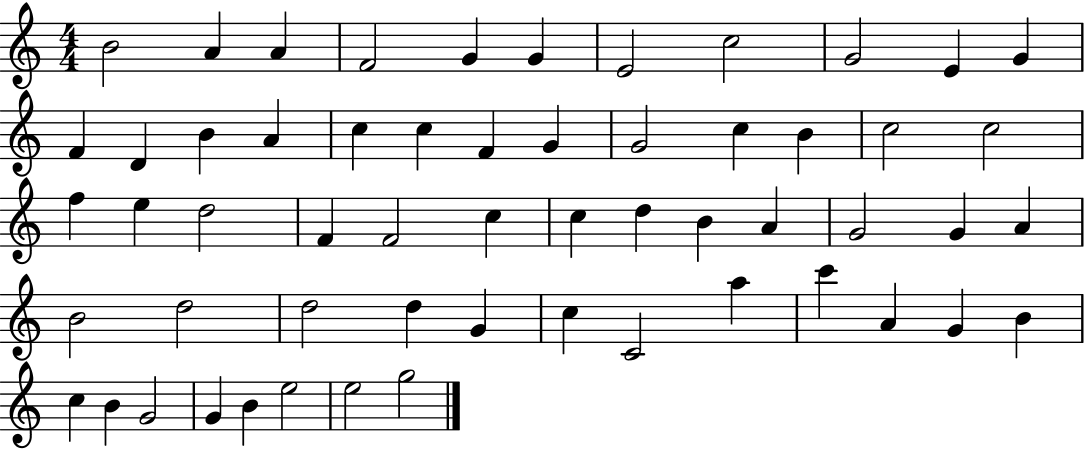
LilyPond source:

{
  \clef treble
  \numericTimeSignature
  \time 4/4
  \key c \major
  b'2 a'4 a'4 | f'2 g'4 g'4 | e'2 c''2 | g'2 e'4 g'4 | \break f'4 d'4 b'4 a'4 | c''4 c''4 f'4 g'4 | g'2 c''4 b'4 | c''2 c''2 | \break f''4 e''4 d''2 | f'4 f'2 c''4 | c''4 d''4 b'4 a'4 | g'2 g'4 a'4 | \break b'2 d''2 | d''2 d''4 g'4 | c''4 c'2 a''4 | c'''4 a'4 g'4 b'4 | \break c''4 b'4 g'2 | g'4 b'4 e''2 | e''2 g''2 | \bar "|."
}